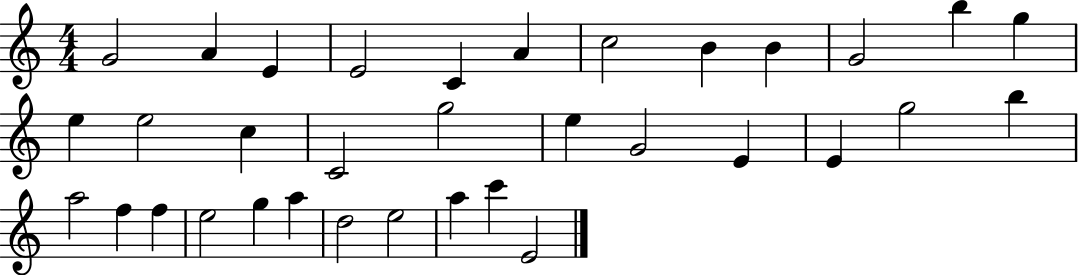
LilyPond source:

{
  \clef treble
  \numericTimeSignature
  \time 4/4
  \key c \major
  g'2 a'4 e'4 | e'2 c'4 a'4 | c''2 b'4 b'4 | g'2 b''4 g''4 | \break e''4 e''2 c''4 | c'2 g''2 | e''4 g'2 e'4 | e'4 g''2 b''4 | \break a''2 f''4 f''4 | e''2 g''4 a''4 | d''2 e''2 | a''4 c'''4 e'2 | \break \bar "|."
}